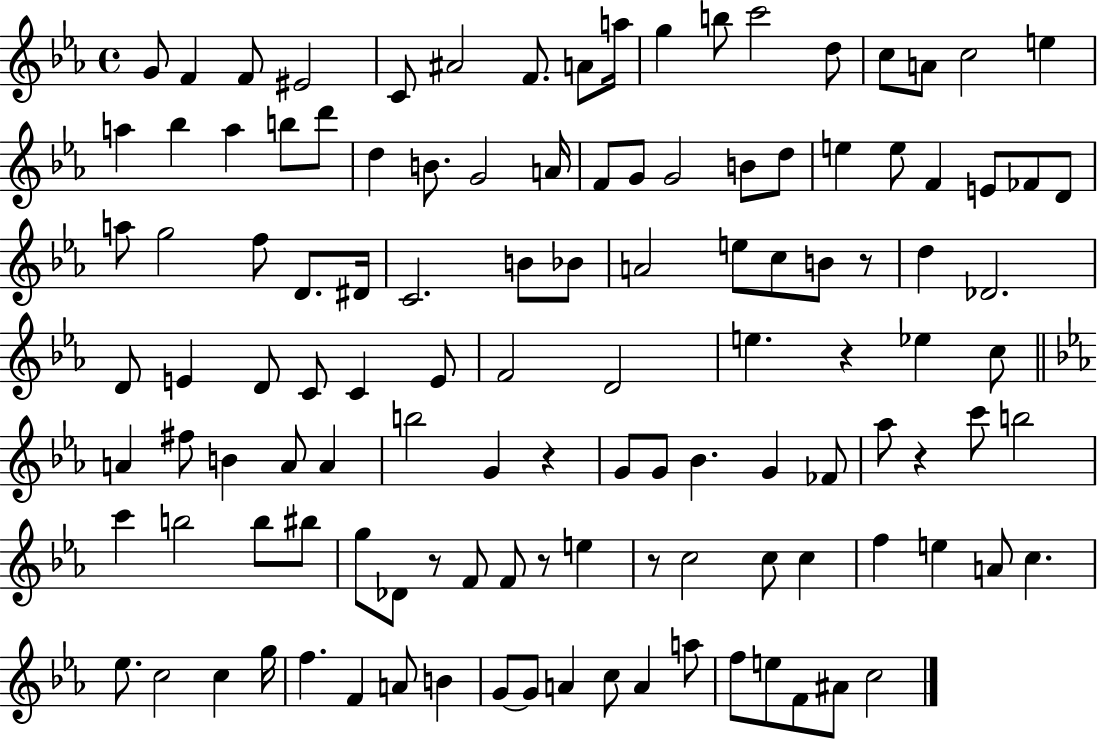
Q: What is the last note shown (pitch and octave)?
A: C5